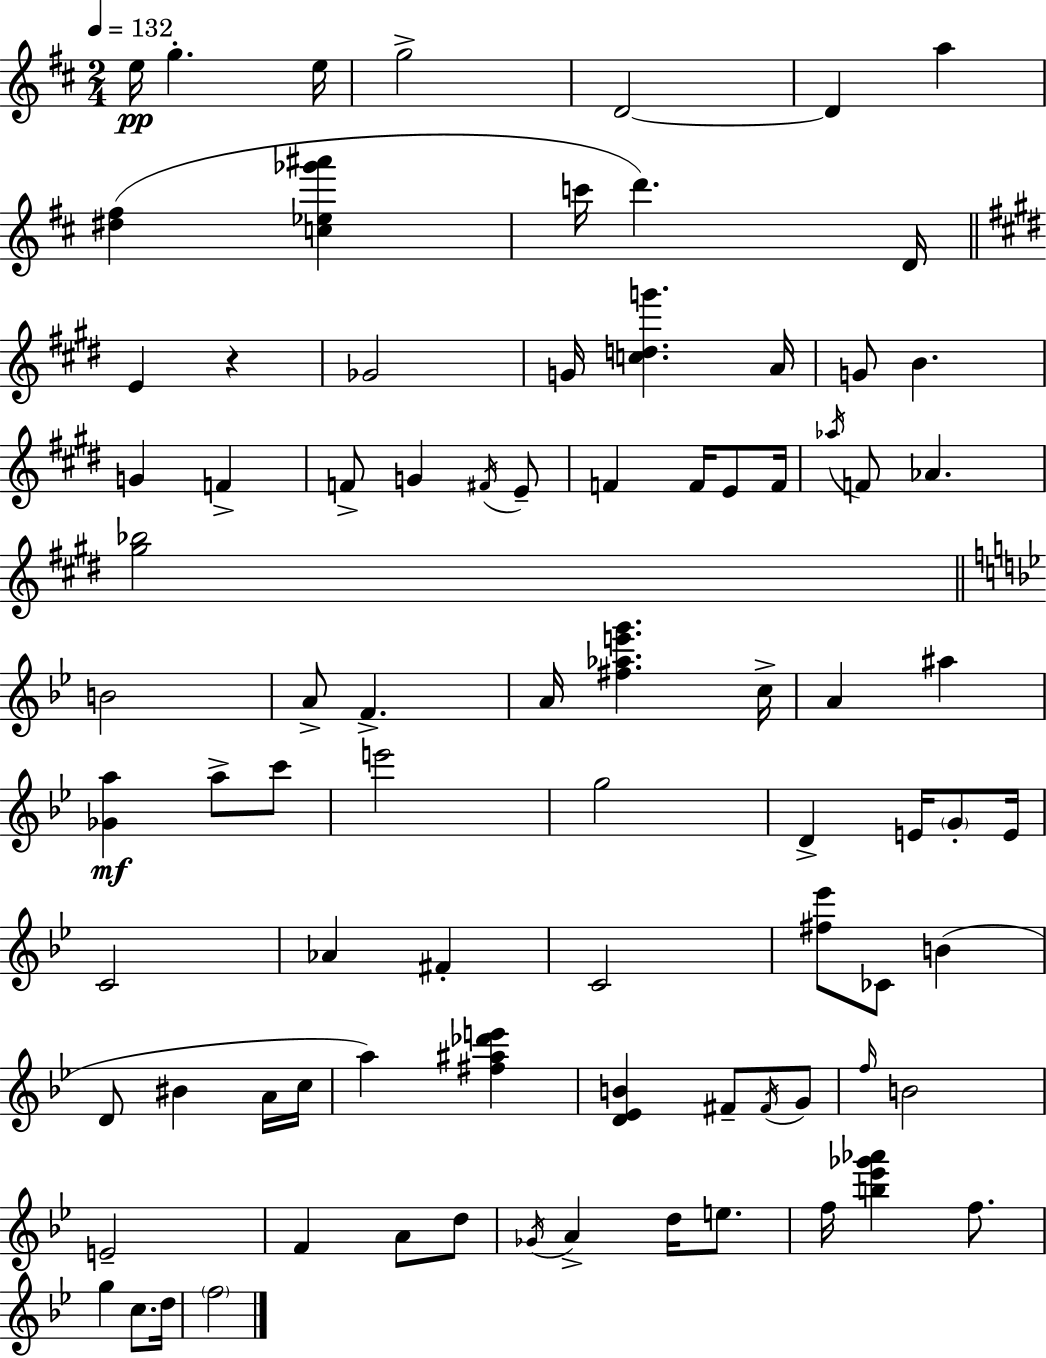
{
  \clef treble
  \numericTimeSignature
  \time 2/4
  \key d \major
  \tempo 4 = 132
  e''16\pp g''4.-. e''16 | g''2-> | d'2~ | d'4 a''4 | \break <dis'' fis''>4( <c'' ees'' ges''' ais'''>4 | c'''16 d'''4.) d'16 | \bar "||" \break \key e \major e'4 r4 | ges'2 | g'16 <c'' d'' g'''>4. a'16 | g'8 b'4. | \break g'4 f'4-> | f'8-> g'4 \acciaccatura { fis'16 } e'8-- | f'4 f'16 e'8 f'16 | \acciaccatura { aes''16 } f'8 aes'4. | \break <gis'' bes''>2 | \bar "||" \break \key g \minor b'2 | a'8-> f'4.-> | a'16 <fis'' aes'' e''' g'''>4. c''16-> | a'4 ais''4 | \break <ges' a''>4\mf a''8-> c'''8 | e'''2 | g''2 | d'4-> e'16 \parenthesize g'8-. e'16 | \break c'2 | aes'4 fis'4-. | c'2 | <fis'' ees'''>8 ces'8 b'4( | \break d'8 bis'4 a'16 c''16 | a''4) <fis'' ais'' des''' e'''>4 | <d' ees' b'>4 fis'8-- \acciaccatura { fis'16 } g'8 | \grace { f''16 } b'2 | \break e'2-- | f'4 a'8 d''8 | \acciaccatura { ges'16 } a'4-> d''16 e''8. | f''16 <b'' ees''' ges''' aes'''>4 f''8. | \break g''4 c''8. d''16 | \parenthesize f''2 | \bar "|."
}